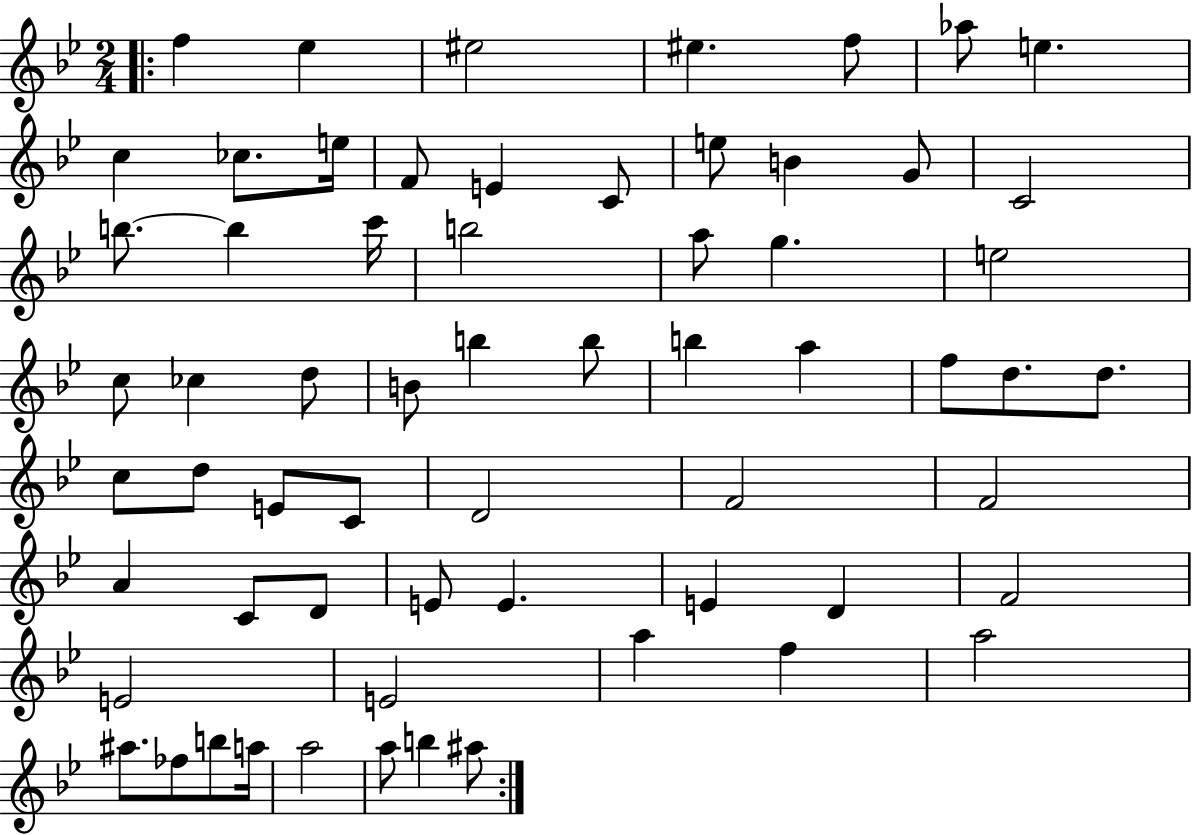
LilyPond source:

{
  \clef treble
  \numericTimeSignature
  \time 2/4
  \key bes \major
  \repeat volta 2 { \bar ".|:" f''4 ees''4 | eis''2 | eis''4. f''8 | aes''8 e''4. | \break c''4 ces''8. e''16 | f'8 e'4 c'8 | e''8 b'4 g'8 | c'2 | \break b''8.~ b''4 c'''16 | b''2 | a''8 g''4. | e''2 | \break c''8 ces''4 d''8 | b'8 b''4 b''8 | b''4 a''4 | f''8 d''8. d''8. | \break c''8 d''8 e'8 c'8 | d'2 | f'2 | f'2 | \break a'4 c'8 d'8 | e'8 e'4. | e'4 d'4 | f'2 | \break e'2 | e'2 | a''4 f''4 | a''2 | \break ais''8. fes''8 b''8 a''16 | a''2 | a''8 b''4 ais''8 | }
}